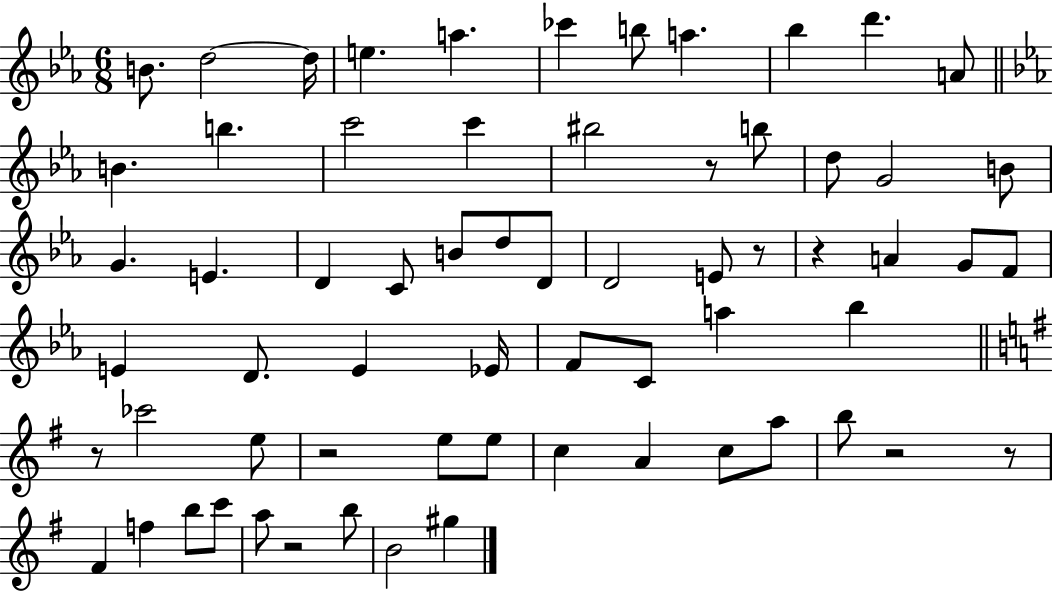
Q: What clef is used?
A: treble